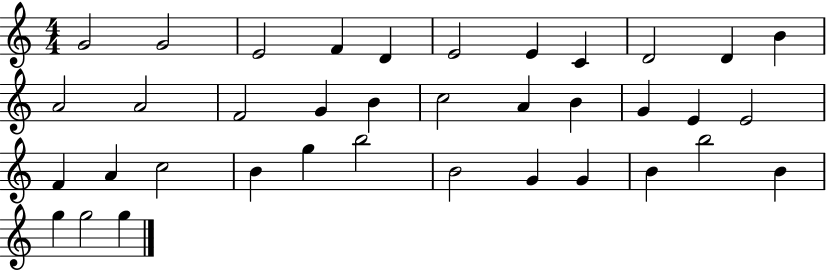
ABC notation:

X:1
T:
M:4/4
L:1/8
K:C
G4 G4 | E4 F2 D2 | E4 E2 C2 | D4 D2 B2 |
A4 A4 | F4 G2 B2 | c4 A2 B2 | G2 E2 E4 |
F2 A2 c4 | B2 g2 b4 | B4 G2 G2 | B2 b4 B2 |
g2 g4 g2 |]